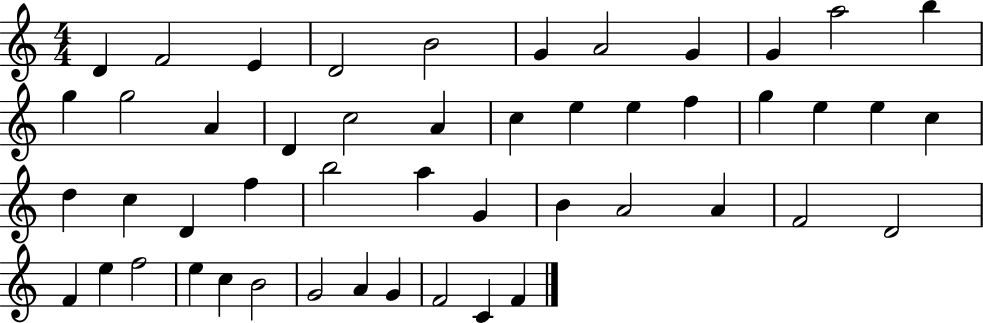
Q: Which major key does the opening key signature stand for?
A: C major